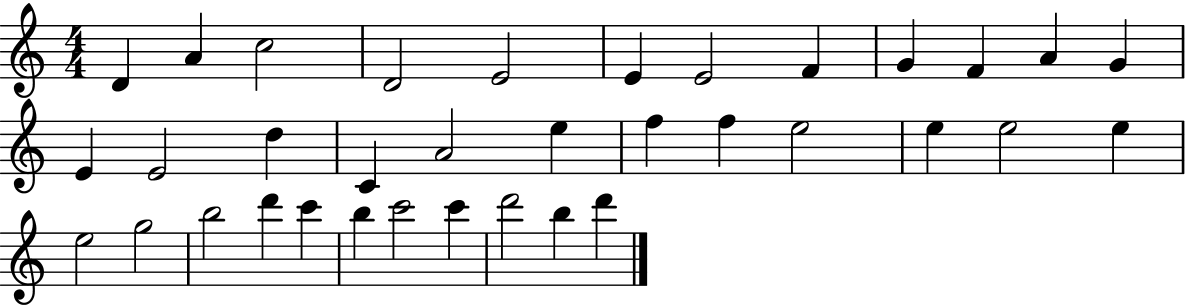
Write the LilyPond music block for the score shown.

{
  \clef treble
  \numericTimeSignature
  \time 4/4
  \key c \major
  d'4 a'4 c''2 | d'2 e'2 | e'4 e'2 f'4 | g'4 f'4 a'4 g'4 | \break e'4 e'2 d''4 | c'4 a'2 e''4 | f''4 f''4 e''2 | e''4 e''2 e''4 | \break e''2 g''2 | b''2 d'''4 c'''4 | b''4 c'''2 c'''4 | d'''2 b''4 d'''4 | \break \bar "|."
}